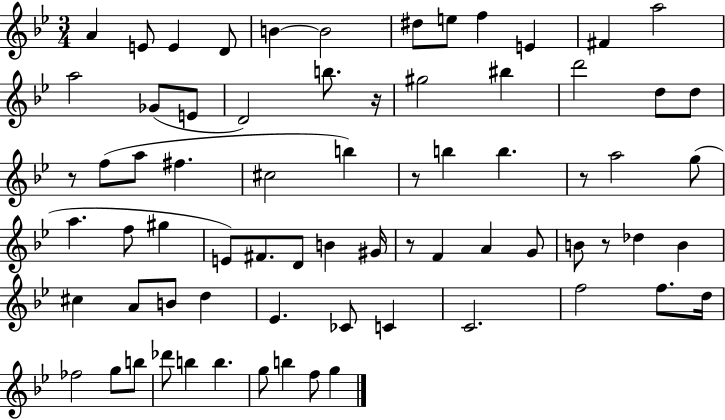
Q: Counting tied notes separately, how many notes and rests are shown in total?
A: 72